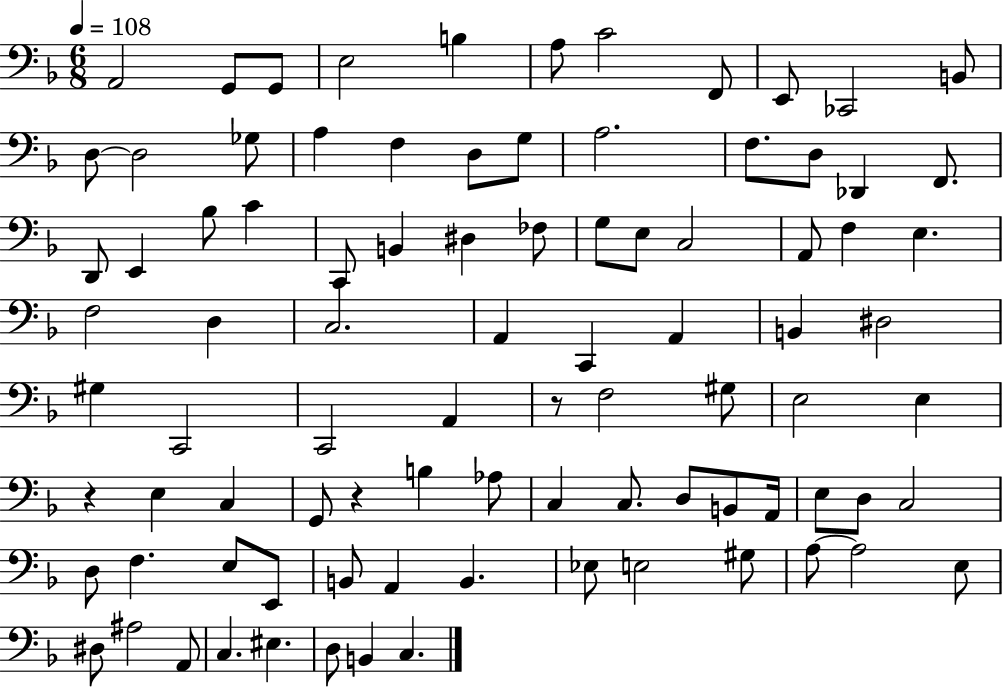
{
  \clef bass
  \numericTimeSignature
  \time 6/8
  \key f \major
  \tempo 4 = 108
  a,2 g,8 g,8 | e2 b4 | a8 c'2 f,8 | e,8 ces,2 b,8 | \break d8~ d2 ges8 | a4 f4 d8 g8 | a2. | f8. d8 des,4 f,8. | \break d,8 e,4 bes8 c'4 | c,8 b,4 dis4 fes8 | g8 e8 c2 | a,8 f4 e4. | \break f2 d4 | c2. | a,4 c,4 a,4 | b,4 dis2 | \break gis4 c,2 | c,2 a,4 | r8 f2 gis8 | e2 e4 | \break r4 e4 c4 | g,8 r4 b4 aes8 | c4 c8. d8 b,8 a,16 | e8 d8 c2 | \break d8 f4. e8 e,8 | b,8 a,4 b,4. | ees8 e2 gis8 | a8~ a2 e8 | \break dis8 ais2 a,8 | c4. eis4. | d8 b,4 c4. | \bar "|."
}